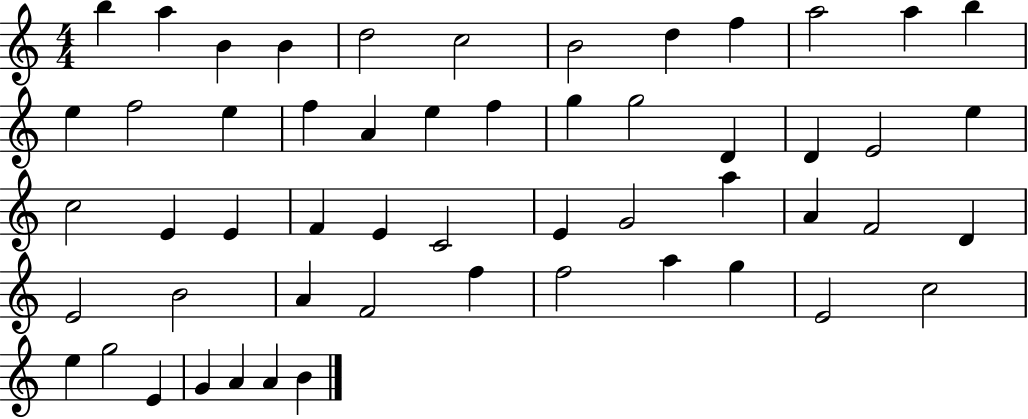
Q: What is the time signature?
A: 4/4